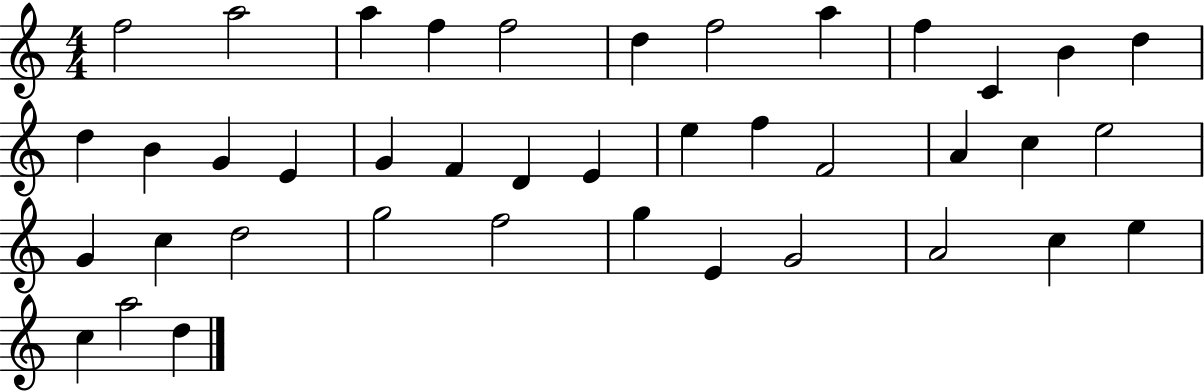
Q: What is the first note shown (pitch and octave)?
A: F5